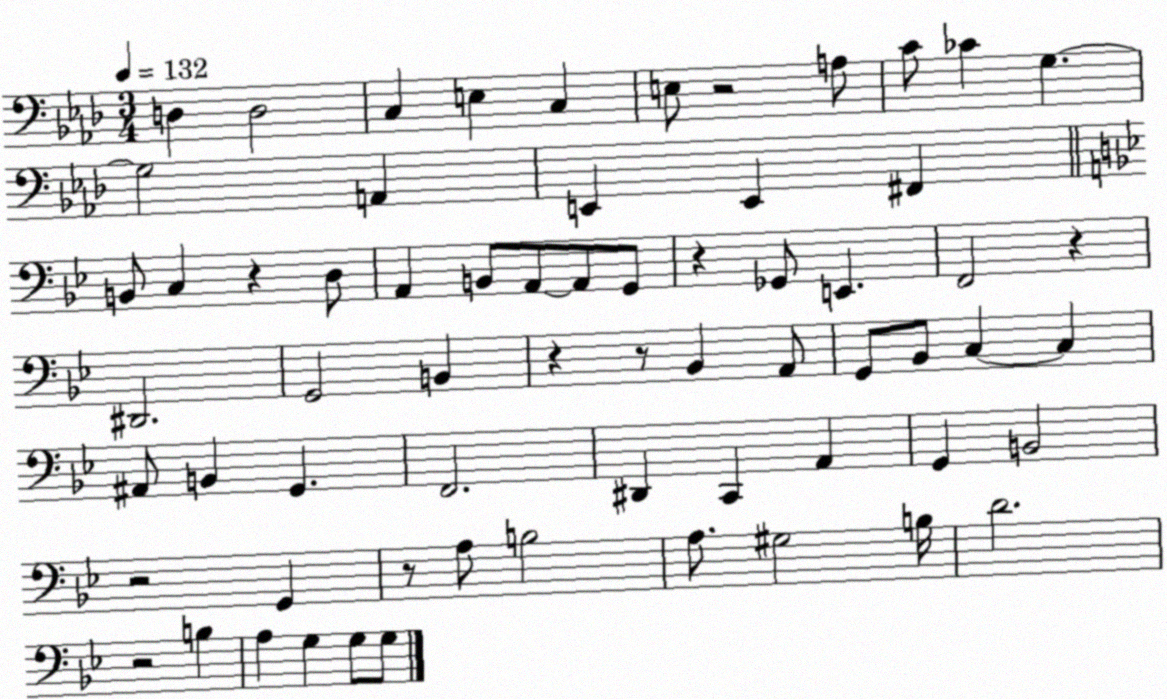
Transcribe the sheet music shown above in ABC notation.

X:1
T:
M:3/4
L:1/8
Q:1/4=132
K:Ab clef=bass
=D,2 =D,4 | C,2 =E,2 C,2 | =E, z4 =A, | C _C2 G,3- |
G,4 =A,,2 | =E,,2 =E,,2 ^F,,2 ||
K:Bb clef=bass
=B,, C,2 z2 D, | A,,2 =B,, A,,- A,, G,, | z2 _G,, =E,,3 | F,,4 z2 |
^D,,6 | G,,4 =B,,2 | z2 z B,,2 A,, | G,, B,, C,2- C,2 |
^A,, =B,,2 G,,3 | F,,6 | ^D,,2 C,,2 A,,2 | G,,2 =B,,4 |
z4 G,,2 | z A, =B,4 | A,3/2 ^G,4 =B,/2 | D6 |
z4 =B,2 | A,2 G,2 G, G, |]